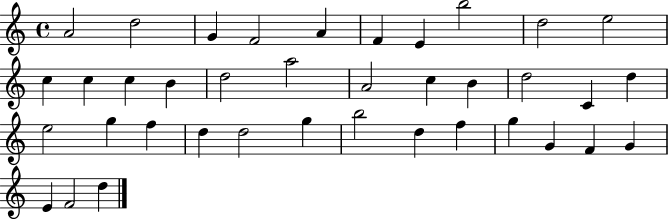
A4/h D5/h G4/q F4/h A4/q F4/q E4/q B5/h D5/h E5/h C5/q C5/q C5/q B4/q D5/h A5/h A4/h C5/q B4/q D5/h C4/q D5/q E5/h G5/q F5/q D5/q D5/h G5/q B5/h D5/q F5/q G5/q G4/q F4/q G4/q E4/q F4/h D5/q